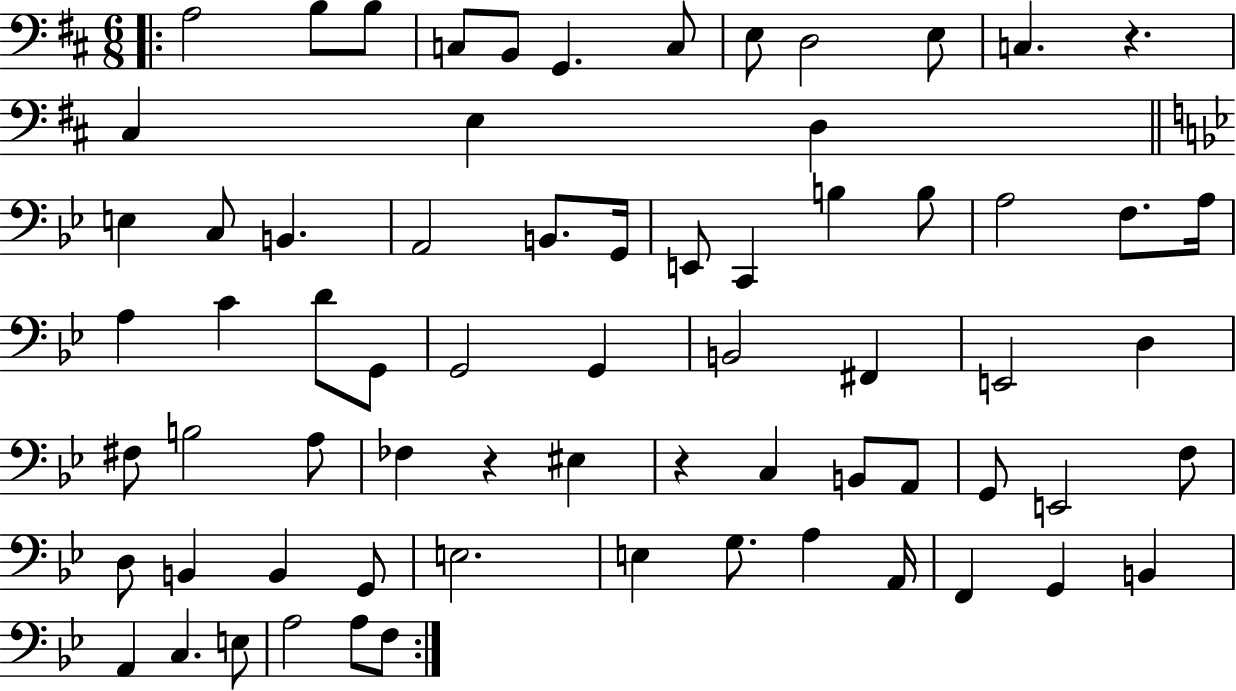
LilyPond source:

{
  \clef bass
  \numericTimeSignature
  \time 6/8
  \key d \major
  \repeat volta 2 { \bar ".|:" a2 b8 b8 | c8 b,8 g,4. c8 | e8 d2 e8 | c4. r4. | \break cis4 e4 d4 | \bar "||" \break \key bes \major e4 c8 b,4. | a,2 b,8. g,16 | e,8 c,4 b4 b8 | a2 f8. a16 | \break a4 c'4 d'8 g,8 | g,2 g,4 | b,2 fis,4 | e,2 d4 | \break fis8 b2 a8 | fes4 r4 eis4 | r4 c4 b,8 a,8 | g,8 e,2 f8 | \break d8 b,4 b,4 g,8 | e2. | e4 g8. a4 a,16 | f,4 g,4 b,4 | \break a,4 c4. e8 | a2 a8 f8 | }
}